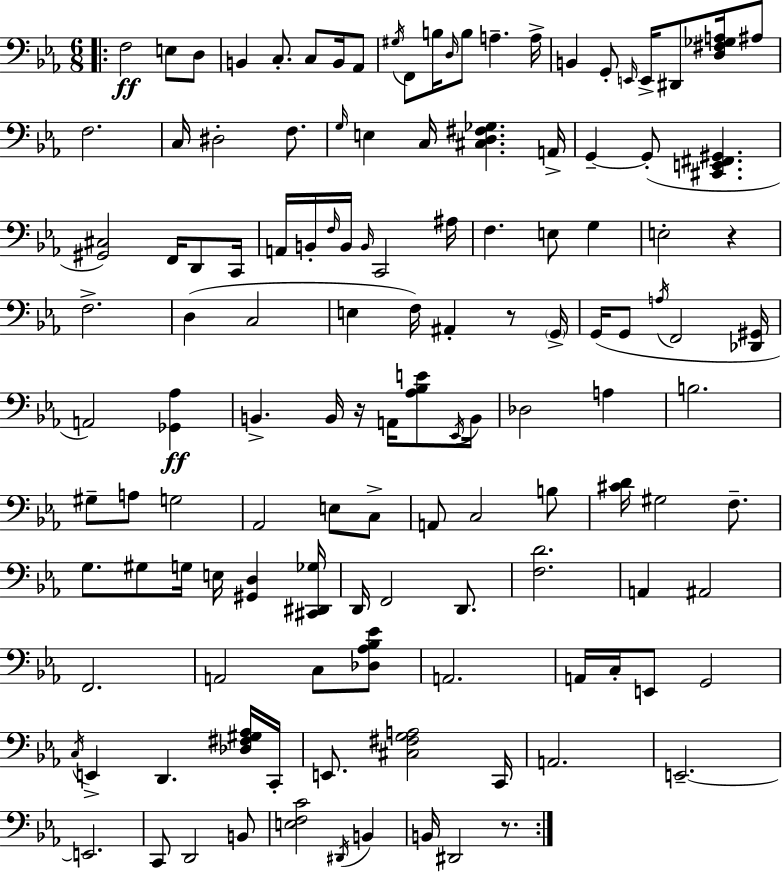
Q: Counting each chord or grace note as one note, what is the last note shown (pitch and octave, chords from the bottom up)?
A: D#2